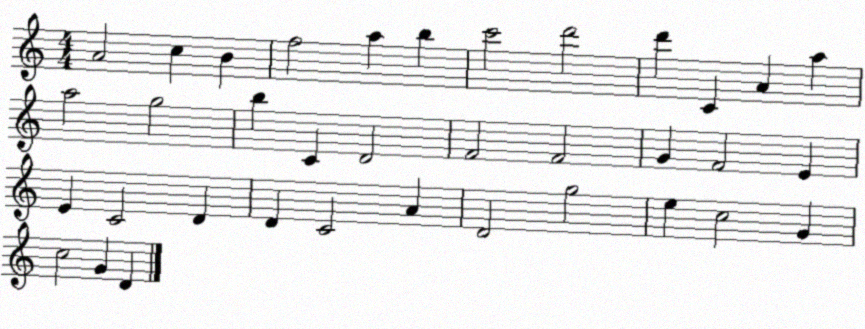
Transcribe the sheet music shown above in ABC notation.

X:1
T:
M:4/4
L:1/8
K:C
A4 c2 B2 | f4 a2 b2 | c'4 d'4 | d'2 C2 A2 a2 |
a4 g4 | b2 C2 D4 | F4 F4 | G2 F4 E2 |
E2 C4 D2 | D2 C4 A2 | D4 g4 | e2 c4 G2 |
c4 G2 D2 |]